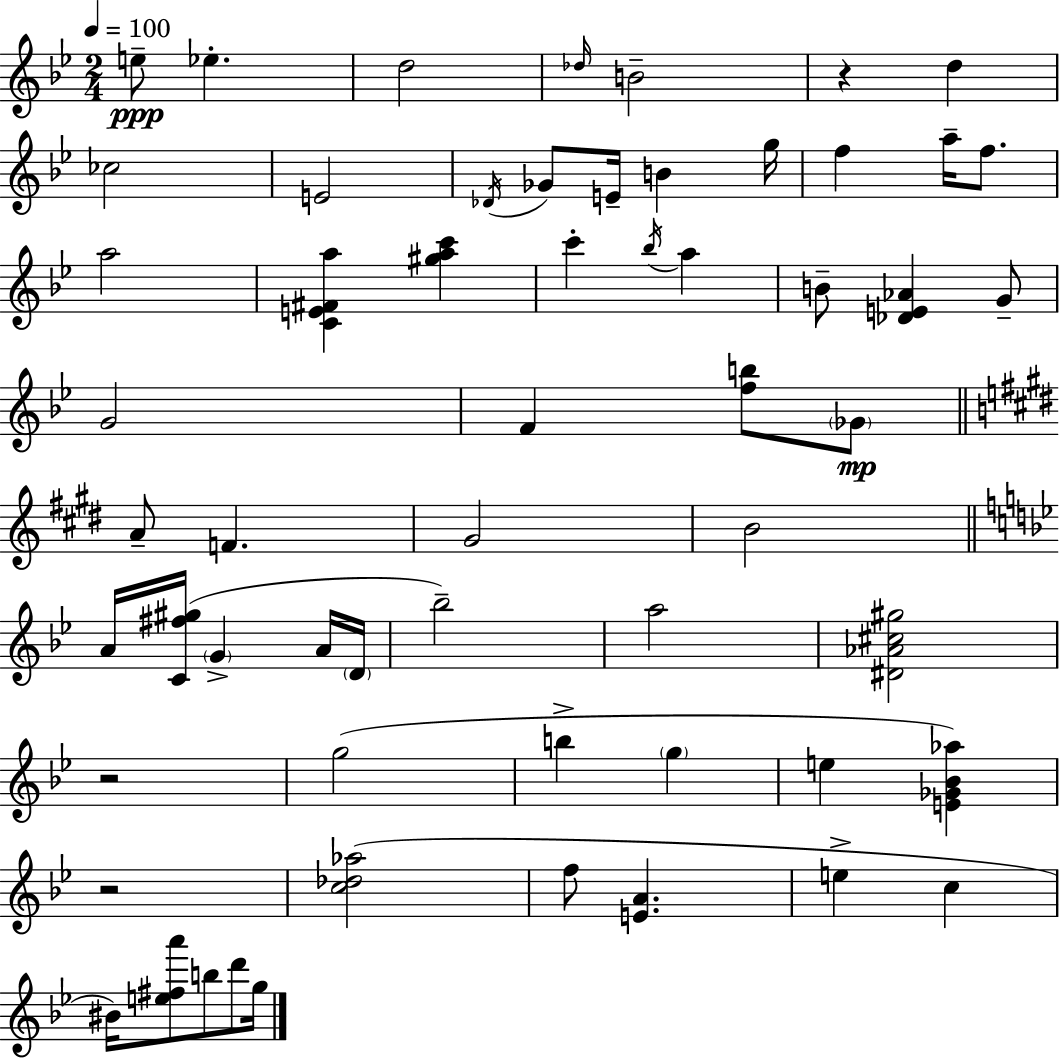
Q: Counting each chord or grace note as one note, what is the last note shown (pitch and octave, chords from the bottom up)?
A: G5